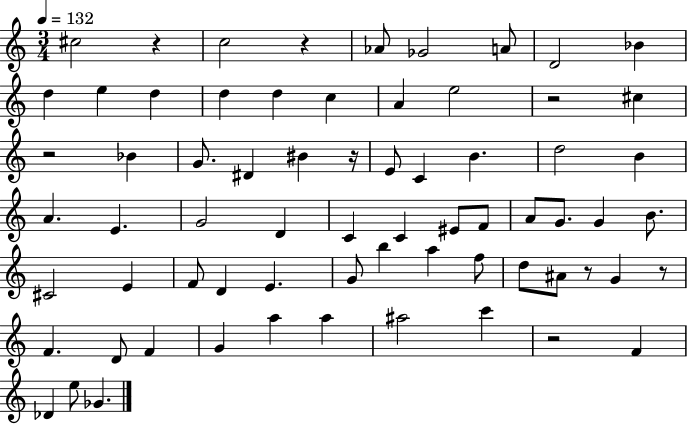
C#5/h R/q C5/h R/q Ab4/e Gb4/h A4/e D4/h Bb4/q D5/q E5/q D5/q D5/q D5/q C5/q A4/q E5/h R/h C#5/q R/h Bb4/q G4/e. D#4/q B#4/q R/s E4/e C4/q B4/q. D5/h B4/q A4/q. E4/q. G4/h D4/q C4/q C4/q E#4/e F4/e A4/e G4/e. G4/q B4/e. C#4/h E4/q F4/e D4/q E4/q. G4/e B5/q A5/q F5/e D5/e A#4/e R/e G4/q R/e F4/q. D4/e F4/q G4/q A5/q A5/q A#5/h C6/q R/h F4/q Db4/q E5/e Gb4/q.